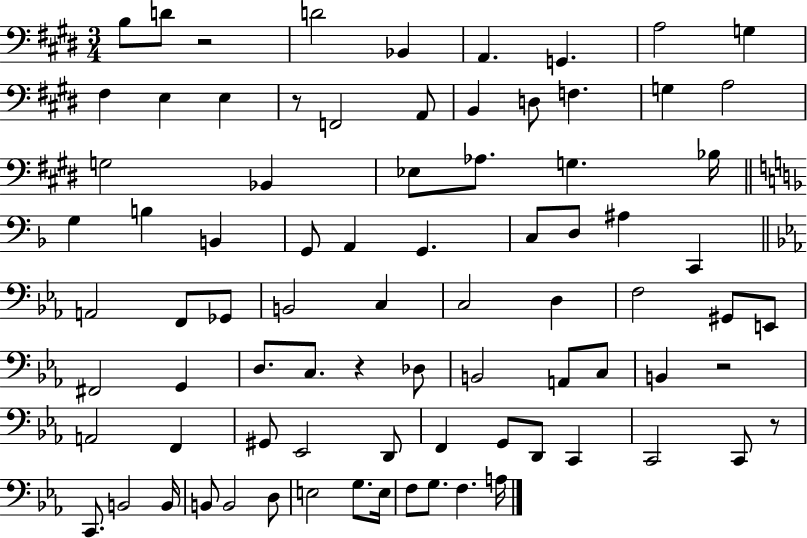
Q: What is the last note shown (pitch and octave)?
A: A3